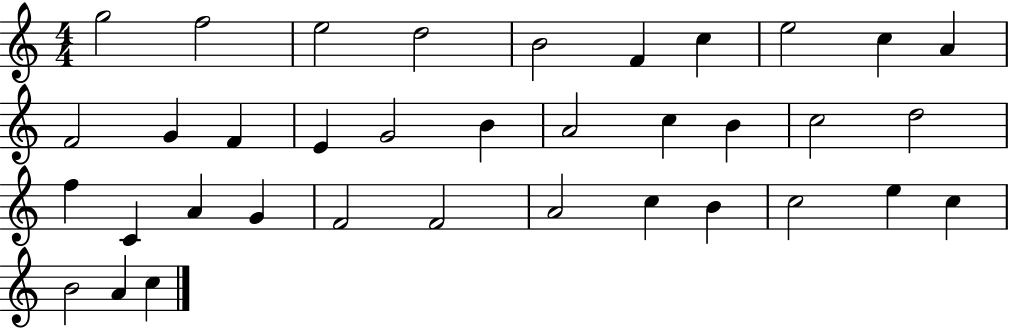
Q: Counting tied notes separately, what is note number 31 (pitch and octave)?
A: C5